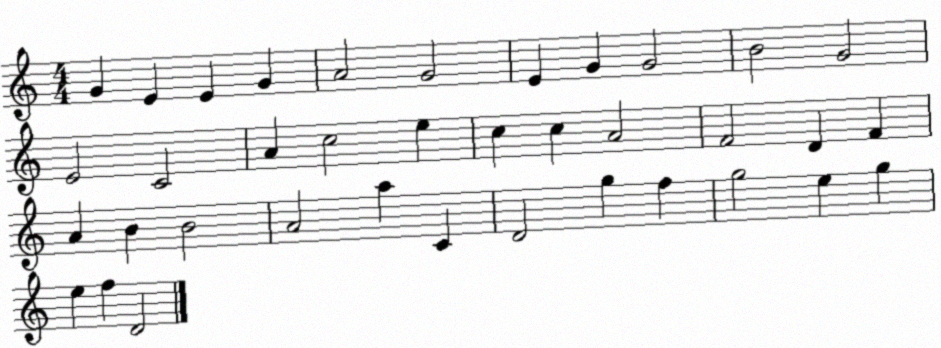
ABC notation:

X:1
T:
M:4/4
L:1/8
K:C
G2 E2 E2 G2 | A4 G4 | E2 G2 G4 | B4 G4 |
E4 C4 | A2 c4 e2 | c2 c2 A4 | F4 D2 F2 |
A2 B2 B4 | A4 a2 C2 | D4 g2 f2 | g4 e2 g2 |
e2 f2 D4 |]